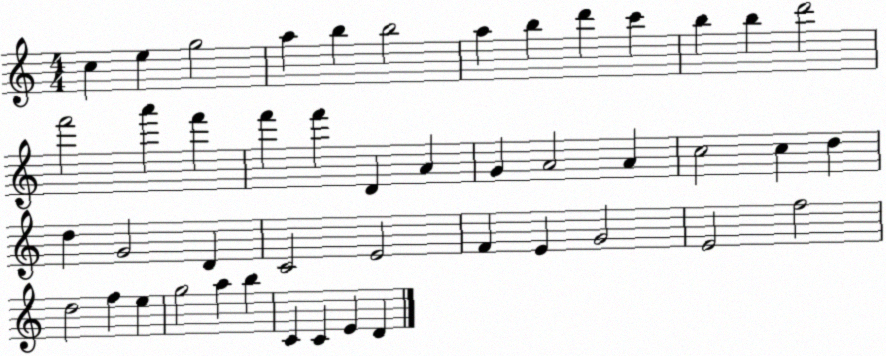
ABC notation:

X:1
T:
M:4/4
L:1/8
K:C
c2 e2 g4 | a2 b2 b4 | a2 b2 d'2 c'2 | b2 b2 d'4 |
f'4 a'2 f'2 | f'2 f'2 D2 A2 | G2 A4 A2 | c4 c2 d2 |
d2 G4 D2 | C4 E4 | F2 E2 G4 | E4 f4 |
d4 f2 e2 | g4 a2 b2 | C2 C2 E2 D2 |]